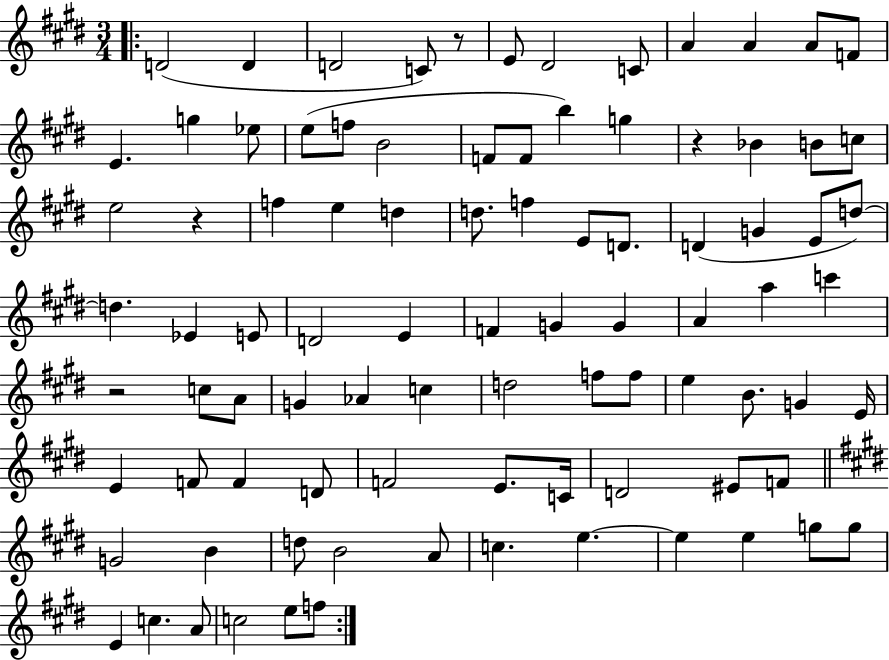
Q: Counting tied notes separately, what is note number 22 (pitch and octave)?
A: Bb4